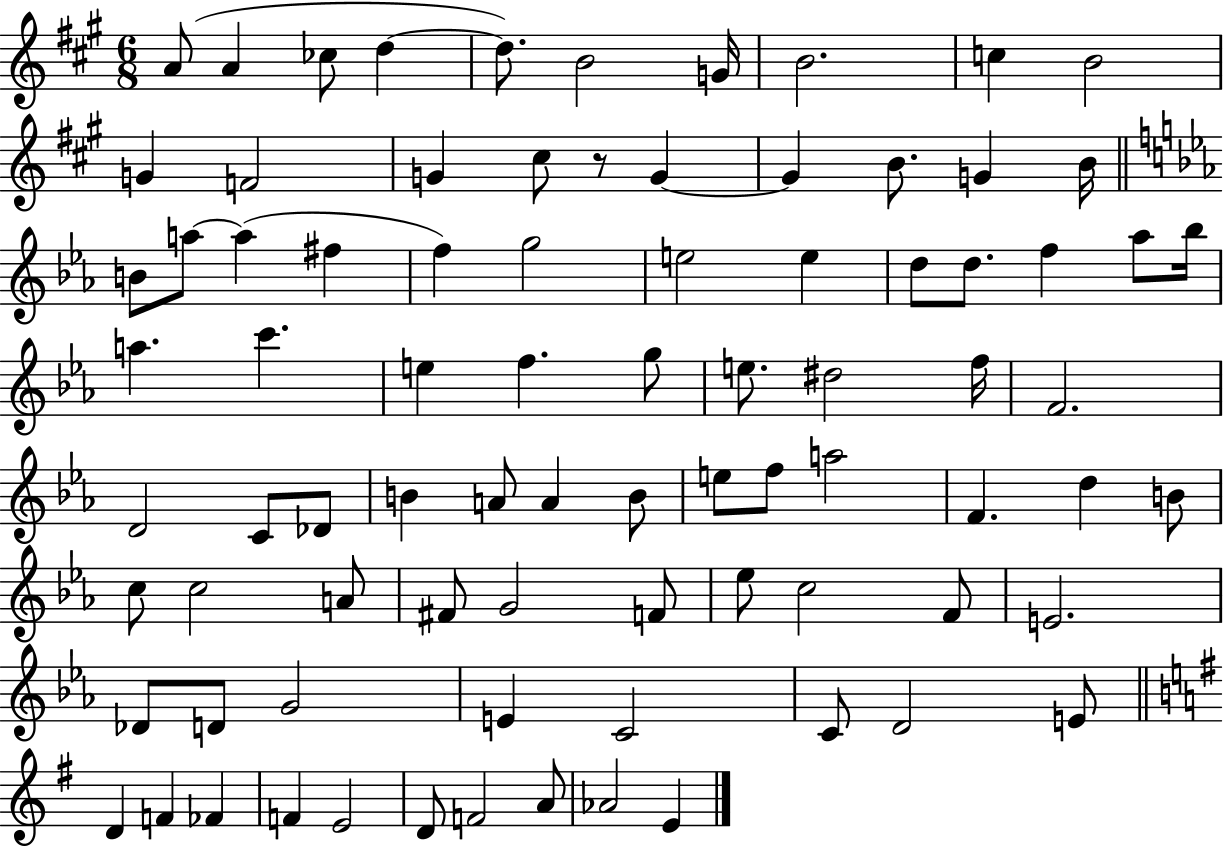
X:1
T:
M:6/8
L:1/8
K:A
(A A2 _c d2- | d3/2) B4 =G/2 | B6 | =c2 B4 |
=G2 =F4 | =G2 c z =G2- | =G2 B3/2 =G2 B/2 ||
K:Cm
=B =a- (=a2 ^f2 | f2) g4 | =e4 =e2 | d d3/2 f2 a b/2 |
=a3 c'3 | =e2 f3 g | =e3/2 ^d4 f/2 | F6 |
D4 C _D | =B2 =A =A2 =B | =e f =a4 | F3 d2 =B |
c c4 =A | ^F G4 =F | e c4 F | =E6 |
_D =D G4 | =E2 C4 | C D4 =E ||
K:G
D2 =F2 _F2 | =F2 E4 | D =F4 A | _A4 E2 |]